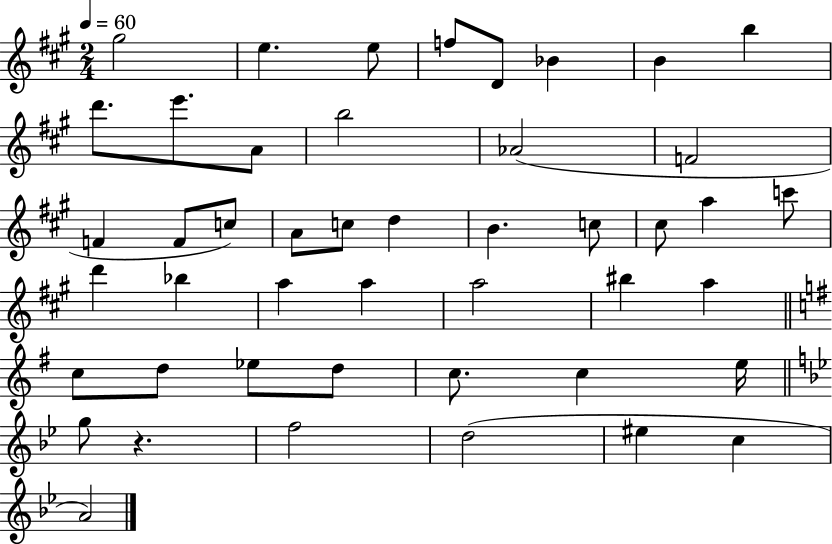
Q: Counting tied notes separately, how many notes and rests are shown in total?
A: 46